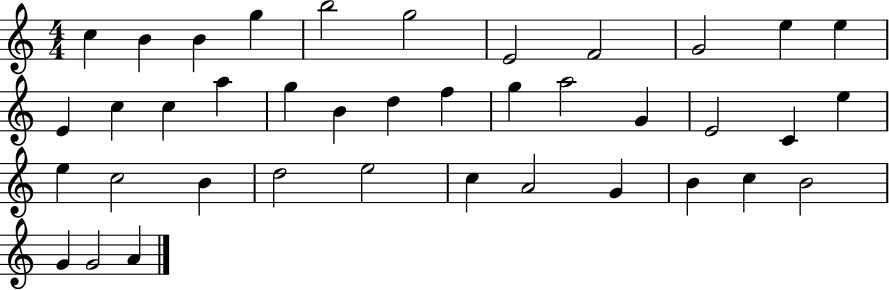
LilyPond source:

{
  \clef treble
  \numericTimeSignature
  \time 4/4
  \key c \major
  c''4 b'4 b'4 g''4 | b''2 g''2 | e'2 f'2 | g'2 e''4 e''4 | \break e'4 c''4 c''4 a''4 | g''4 b'4 d''4 f''4 | g''4 a''2 g'4 | e'2 c'4 e''4 | \break e''4 c''2 b'4 | d''2 e''2 | c''4 a'2 g'4 | b'4 c''4 b'2 | \break g'4 g'2 a'4 | \bar "|."
}